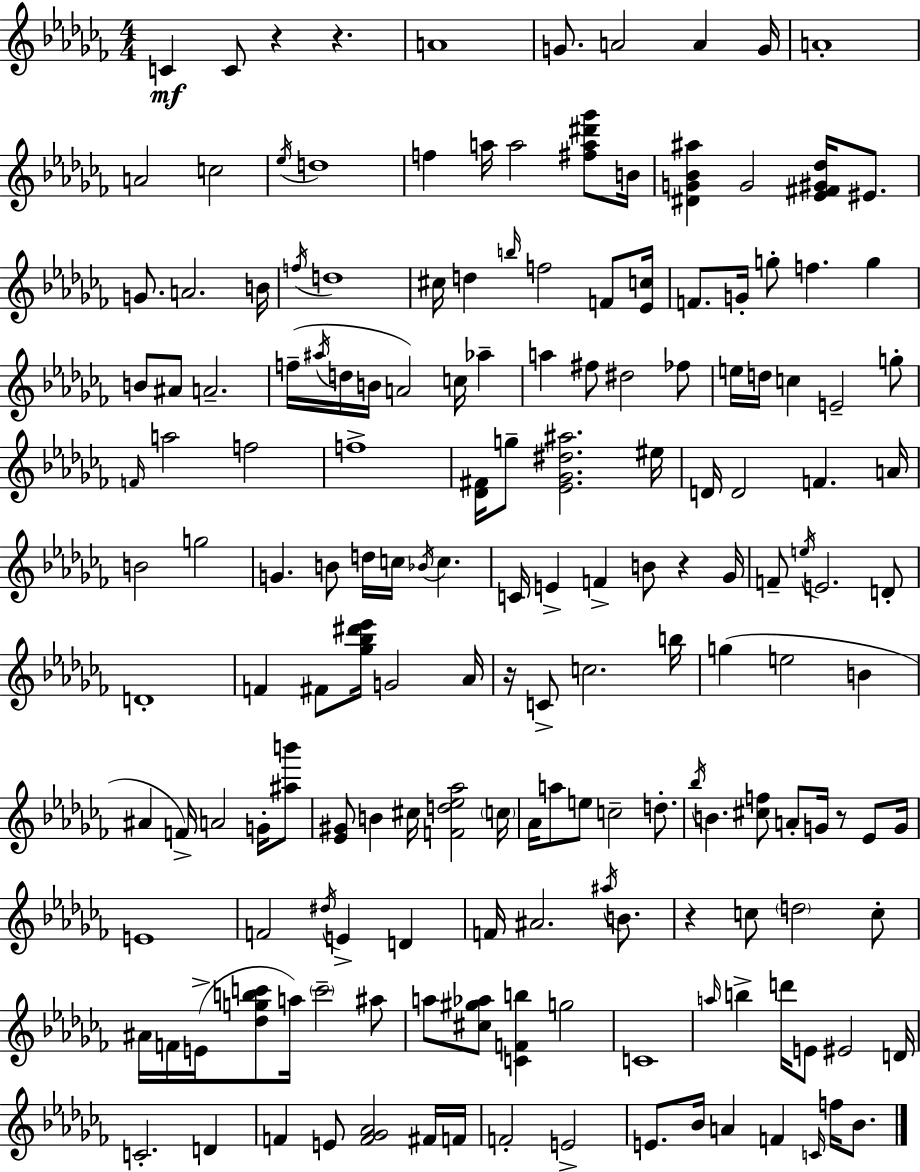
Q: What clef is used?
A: treble